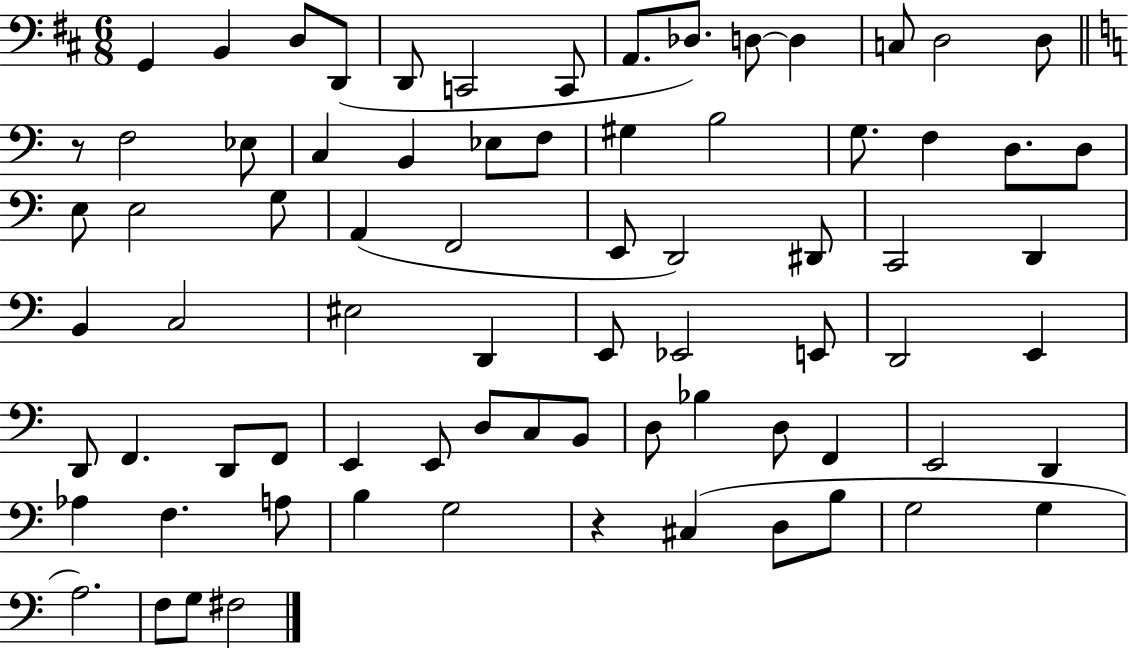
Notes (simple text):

G2/q B2/q D3/e D2/e D2/e C2/h C2/e A2/e. Db3/e. D3/e D3/q C3/e D3/h D3/e R/e F3/h Eb3/e C3/q B2/q Eb3/e F3/e G#3/q B3/h G3/e. F3/q D3/e. D3/e E3/e E3/h G3/e A2/q F2/h E2/e D2/h D#2/e C2/h D2/q B2/q C3/h E#3/h D2/q E2/e Eb2/h E2/e D2/h E2/q D2/e F2/q. D2/e F2/e E2/q E2/e D3/e C3/e B2/e D3/e Bb3/q D3/e F2/q E2/h D2/q Ab3/q F3/q. A3/e B3/q G3/h R/q C#3/q D3/e B3/e G3/h G3/q A3/h. F3/e G3/e F#3/h